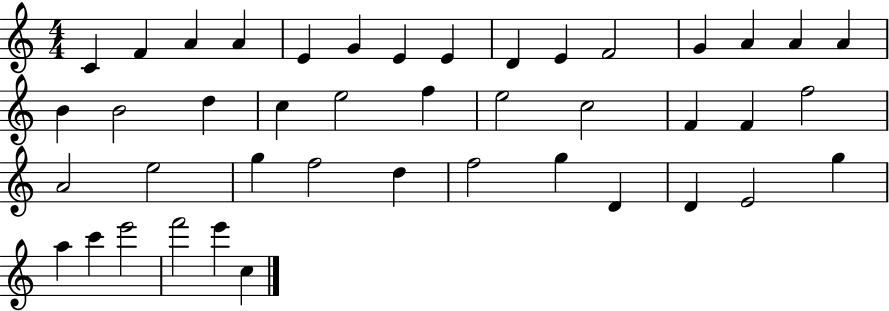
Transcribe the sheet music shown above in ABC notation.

X:1
T:
M:4/4
L:1/8
K:C
C2 F2 A2 A2 | E2 G2 E2 E2 | D2 E2 F4 | G2 A2 A2 A2 |
B2 B4 d2 | c2 e4 f2 | e4 c4 | F2 F2 f4 |
A4 e4 | g2 f4 d2 | f4 g2 D2 | D2 E4 g2 |
a2 c'2 e'4 | f'4 e'2 c2 |]